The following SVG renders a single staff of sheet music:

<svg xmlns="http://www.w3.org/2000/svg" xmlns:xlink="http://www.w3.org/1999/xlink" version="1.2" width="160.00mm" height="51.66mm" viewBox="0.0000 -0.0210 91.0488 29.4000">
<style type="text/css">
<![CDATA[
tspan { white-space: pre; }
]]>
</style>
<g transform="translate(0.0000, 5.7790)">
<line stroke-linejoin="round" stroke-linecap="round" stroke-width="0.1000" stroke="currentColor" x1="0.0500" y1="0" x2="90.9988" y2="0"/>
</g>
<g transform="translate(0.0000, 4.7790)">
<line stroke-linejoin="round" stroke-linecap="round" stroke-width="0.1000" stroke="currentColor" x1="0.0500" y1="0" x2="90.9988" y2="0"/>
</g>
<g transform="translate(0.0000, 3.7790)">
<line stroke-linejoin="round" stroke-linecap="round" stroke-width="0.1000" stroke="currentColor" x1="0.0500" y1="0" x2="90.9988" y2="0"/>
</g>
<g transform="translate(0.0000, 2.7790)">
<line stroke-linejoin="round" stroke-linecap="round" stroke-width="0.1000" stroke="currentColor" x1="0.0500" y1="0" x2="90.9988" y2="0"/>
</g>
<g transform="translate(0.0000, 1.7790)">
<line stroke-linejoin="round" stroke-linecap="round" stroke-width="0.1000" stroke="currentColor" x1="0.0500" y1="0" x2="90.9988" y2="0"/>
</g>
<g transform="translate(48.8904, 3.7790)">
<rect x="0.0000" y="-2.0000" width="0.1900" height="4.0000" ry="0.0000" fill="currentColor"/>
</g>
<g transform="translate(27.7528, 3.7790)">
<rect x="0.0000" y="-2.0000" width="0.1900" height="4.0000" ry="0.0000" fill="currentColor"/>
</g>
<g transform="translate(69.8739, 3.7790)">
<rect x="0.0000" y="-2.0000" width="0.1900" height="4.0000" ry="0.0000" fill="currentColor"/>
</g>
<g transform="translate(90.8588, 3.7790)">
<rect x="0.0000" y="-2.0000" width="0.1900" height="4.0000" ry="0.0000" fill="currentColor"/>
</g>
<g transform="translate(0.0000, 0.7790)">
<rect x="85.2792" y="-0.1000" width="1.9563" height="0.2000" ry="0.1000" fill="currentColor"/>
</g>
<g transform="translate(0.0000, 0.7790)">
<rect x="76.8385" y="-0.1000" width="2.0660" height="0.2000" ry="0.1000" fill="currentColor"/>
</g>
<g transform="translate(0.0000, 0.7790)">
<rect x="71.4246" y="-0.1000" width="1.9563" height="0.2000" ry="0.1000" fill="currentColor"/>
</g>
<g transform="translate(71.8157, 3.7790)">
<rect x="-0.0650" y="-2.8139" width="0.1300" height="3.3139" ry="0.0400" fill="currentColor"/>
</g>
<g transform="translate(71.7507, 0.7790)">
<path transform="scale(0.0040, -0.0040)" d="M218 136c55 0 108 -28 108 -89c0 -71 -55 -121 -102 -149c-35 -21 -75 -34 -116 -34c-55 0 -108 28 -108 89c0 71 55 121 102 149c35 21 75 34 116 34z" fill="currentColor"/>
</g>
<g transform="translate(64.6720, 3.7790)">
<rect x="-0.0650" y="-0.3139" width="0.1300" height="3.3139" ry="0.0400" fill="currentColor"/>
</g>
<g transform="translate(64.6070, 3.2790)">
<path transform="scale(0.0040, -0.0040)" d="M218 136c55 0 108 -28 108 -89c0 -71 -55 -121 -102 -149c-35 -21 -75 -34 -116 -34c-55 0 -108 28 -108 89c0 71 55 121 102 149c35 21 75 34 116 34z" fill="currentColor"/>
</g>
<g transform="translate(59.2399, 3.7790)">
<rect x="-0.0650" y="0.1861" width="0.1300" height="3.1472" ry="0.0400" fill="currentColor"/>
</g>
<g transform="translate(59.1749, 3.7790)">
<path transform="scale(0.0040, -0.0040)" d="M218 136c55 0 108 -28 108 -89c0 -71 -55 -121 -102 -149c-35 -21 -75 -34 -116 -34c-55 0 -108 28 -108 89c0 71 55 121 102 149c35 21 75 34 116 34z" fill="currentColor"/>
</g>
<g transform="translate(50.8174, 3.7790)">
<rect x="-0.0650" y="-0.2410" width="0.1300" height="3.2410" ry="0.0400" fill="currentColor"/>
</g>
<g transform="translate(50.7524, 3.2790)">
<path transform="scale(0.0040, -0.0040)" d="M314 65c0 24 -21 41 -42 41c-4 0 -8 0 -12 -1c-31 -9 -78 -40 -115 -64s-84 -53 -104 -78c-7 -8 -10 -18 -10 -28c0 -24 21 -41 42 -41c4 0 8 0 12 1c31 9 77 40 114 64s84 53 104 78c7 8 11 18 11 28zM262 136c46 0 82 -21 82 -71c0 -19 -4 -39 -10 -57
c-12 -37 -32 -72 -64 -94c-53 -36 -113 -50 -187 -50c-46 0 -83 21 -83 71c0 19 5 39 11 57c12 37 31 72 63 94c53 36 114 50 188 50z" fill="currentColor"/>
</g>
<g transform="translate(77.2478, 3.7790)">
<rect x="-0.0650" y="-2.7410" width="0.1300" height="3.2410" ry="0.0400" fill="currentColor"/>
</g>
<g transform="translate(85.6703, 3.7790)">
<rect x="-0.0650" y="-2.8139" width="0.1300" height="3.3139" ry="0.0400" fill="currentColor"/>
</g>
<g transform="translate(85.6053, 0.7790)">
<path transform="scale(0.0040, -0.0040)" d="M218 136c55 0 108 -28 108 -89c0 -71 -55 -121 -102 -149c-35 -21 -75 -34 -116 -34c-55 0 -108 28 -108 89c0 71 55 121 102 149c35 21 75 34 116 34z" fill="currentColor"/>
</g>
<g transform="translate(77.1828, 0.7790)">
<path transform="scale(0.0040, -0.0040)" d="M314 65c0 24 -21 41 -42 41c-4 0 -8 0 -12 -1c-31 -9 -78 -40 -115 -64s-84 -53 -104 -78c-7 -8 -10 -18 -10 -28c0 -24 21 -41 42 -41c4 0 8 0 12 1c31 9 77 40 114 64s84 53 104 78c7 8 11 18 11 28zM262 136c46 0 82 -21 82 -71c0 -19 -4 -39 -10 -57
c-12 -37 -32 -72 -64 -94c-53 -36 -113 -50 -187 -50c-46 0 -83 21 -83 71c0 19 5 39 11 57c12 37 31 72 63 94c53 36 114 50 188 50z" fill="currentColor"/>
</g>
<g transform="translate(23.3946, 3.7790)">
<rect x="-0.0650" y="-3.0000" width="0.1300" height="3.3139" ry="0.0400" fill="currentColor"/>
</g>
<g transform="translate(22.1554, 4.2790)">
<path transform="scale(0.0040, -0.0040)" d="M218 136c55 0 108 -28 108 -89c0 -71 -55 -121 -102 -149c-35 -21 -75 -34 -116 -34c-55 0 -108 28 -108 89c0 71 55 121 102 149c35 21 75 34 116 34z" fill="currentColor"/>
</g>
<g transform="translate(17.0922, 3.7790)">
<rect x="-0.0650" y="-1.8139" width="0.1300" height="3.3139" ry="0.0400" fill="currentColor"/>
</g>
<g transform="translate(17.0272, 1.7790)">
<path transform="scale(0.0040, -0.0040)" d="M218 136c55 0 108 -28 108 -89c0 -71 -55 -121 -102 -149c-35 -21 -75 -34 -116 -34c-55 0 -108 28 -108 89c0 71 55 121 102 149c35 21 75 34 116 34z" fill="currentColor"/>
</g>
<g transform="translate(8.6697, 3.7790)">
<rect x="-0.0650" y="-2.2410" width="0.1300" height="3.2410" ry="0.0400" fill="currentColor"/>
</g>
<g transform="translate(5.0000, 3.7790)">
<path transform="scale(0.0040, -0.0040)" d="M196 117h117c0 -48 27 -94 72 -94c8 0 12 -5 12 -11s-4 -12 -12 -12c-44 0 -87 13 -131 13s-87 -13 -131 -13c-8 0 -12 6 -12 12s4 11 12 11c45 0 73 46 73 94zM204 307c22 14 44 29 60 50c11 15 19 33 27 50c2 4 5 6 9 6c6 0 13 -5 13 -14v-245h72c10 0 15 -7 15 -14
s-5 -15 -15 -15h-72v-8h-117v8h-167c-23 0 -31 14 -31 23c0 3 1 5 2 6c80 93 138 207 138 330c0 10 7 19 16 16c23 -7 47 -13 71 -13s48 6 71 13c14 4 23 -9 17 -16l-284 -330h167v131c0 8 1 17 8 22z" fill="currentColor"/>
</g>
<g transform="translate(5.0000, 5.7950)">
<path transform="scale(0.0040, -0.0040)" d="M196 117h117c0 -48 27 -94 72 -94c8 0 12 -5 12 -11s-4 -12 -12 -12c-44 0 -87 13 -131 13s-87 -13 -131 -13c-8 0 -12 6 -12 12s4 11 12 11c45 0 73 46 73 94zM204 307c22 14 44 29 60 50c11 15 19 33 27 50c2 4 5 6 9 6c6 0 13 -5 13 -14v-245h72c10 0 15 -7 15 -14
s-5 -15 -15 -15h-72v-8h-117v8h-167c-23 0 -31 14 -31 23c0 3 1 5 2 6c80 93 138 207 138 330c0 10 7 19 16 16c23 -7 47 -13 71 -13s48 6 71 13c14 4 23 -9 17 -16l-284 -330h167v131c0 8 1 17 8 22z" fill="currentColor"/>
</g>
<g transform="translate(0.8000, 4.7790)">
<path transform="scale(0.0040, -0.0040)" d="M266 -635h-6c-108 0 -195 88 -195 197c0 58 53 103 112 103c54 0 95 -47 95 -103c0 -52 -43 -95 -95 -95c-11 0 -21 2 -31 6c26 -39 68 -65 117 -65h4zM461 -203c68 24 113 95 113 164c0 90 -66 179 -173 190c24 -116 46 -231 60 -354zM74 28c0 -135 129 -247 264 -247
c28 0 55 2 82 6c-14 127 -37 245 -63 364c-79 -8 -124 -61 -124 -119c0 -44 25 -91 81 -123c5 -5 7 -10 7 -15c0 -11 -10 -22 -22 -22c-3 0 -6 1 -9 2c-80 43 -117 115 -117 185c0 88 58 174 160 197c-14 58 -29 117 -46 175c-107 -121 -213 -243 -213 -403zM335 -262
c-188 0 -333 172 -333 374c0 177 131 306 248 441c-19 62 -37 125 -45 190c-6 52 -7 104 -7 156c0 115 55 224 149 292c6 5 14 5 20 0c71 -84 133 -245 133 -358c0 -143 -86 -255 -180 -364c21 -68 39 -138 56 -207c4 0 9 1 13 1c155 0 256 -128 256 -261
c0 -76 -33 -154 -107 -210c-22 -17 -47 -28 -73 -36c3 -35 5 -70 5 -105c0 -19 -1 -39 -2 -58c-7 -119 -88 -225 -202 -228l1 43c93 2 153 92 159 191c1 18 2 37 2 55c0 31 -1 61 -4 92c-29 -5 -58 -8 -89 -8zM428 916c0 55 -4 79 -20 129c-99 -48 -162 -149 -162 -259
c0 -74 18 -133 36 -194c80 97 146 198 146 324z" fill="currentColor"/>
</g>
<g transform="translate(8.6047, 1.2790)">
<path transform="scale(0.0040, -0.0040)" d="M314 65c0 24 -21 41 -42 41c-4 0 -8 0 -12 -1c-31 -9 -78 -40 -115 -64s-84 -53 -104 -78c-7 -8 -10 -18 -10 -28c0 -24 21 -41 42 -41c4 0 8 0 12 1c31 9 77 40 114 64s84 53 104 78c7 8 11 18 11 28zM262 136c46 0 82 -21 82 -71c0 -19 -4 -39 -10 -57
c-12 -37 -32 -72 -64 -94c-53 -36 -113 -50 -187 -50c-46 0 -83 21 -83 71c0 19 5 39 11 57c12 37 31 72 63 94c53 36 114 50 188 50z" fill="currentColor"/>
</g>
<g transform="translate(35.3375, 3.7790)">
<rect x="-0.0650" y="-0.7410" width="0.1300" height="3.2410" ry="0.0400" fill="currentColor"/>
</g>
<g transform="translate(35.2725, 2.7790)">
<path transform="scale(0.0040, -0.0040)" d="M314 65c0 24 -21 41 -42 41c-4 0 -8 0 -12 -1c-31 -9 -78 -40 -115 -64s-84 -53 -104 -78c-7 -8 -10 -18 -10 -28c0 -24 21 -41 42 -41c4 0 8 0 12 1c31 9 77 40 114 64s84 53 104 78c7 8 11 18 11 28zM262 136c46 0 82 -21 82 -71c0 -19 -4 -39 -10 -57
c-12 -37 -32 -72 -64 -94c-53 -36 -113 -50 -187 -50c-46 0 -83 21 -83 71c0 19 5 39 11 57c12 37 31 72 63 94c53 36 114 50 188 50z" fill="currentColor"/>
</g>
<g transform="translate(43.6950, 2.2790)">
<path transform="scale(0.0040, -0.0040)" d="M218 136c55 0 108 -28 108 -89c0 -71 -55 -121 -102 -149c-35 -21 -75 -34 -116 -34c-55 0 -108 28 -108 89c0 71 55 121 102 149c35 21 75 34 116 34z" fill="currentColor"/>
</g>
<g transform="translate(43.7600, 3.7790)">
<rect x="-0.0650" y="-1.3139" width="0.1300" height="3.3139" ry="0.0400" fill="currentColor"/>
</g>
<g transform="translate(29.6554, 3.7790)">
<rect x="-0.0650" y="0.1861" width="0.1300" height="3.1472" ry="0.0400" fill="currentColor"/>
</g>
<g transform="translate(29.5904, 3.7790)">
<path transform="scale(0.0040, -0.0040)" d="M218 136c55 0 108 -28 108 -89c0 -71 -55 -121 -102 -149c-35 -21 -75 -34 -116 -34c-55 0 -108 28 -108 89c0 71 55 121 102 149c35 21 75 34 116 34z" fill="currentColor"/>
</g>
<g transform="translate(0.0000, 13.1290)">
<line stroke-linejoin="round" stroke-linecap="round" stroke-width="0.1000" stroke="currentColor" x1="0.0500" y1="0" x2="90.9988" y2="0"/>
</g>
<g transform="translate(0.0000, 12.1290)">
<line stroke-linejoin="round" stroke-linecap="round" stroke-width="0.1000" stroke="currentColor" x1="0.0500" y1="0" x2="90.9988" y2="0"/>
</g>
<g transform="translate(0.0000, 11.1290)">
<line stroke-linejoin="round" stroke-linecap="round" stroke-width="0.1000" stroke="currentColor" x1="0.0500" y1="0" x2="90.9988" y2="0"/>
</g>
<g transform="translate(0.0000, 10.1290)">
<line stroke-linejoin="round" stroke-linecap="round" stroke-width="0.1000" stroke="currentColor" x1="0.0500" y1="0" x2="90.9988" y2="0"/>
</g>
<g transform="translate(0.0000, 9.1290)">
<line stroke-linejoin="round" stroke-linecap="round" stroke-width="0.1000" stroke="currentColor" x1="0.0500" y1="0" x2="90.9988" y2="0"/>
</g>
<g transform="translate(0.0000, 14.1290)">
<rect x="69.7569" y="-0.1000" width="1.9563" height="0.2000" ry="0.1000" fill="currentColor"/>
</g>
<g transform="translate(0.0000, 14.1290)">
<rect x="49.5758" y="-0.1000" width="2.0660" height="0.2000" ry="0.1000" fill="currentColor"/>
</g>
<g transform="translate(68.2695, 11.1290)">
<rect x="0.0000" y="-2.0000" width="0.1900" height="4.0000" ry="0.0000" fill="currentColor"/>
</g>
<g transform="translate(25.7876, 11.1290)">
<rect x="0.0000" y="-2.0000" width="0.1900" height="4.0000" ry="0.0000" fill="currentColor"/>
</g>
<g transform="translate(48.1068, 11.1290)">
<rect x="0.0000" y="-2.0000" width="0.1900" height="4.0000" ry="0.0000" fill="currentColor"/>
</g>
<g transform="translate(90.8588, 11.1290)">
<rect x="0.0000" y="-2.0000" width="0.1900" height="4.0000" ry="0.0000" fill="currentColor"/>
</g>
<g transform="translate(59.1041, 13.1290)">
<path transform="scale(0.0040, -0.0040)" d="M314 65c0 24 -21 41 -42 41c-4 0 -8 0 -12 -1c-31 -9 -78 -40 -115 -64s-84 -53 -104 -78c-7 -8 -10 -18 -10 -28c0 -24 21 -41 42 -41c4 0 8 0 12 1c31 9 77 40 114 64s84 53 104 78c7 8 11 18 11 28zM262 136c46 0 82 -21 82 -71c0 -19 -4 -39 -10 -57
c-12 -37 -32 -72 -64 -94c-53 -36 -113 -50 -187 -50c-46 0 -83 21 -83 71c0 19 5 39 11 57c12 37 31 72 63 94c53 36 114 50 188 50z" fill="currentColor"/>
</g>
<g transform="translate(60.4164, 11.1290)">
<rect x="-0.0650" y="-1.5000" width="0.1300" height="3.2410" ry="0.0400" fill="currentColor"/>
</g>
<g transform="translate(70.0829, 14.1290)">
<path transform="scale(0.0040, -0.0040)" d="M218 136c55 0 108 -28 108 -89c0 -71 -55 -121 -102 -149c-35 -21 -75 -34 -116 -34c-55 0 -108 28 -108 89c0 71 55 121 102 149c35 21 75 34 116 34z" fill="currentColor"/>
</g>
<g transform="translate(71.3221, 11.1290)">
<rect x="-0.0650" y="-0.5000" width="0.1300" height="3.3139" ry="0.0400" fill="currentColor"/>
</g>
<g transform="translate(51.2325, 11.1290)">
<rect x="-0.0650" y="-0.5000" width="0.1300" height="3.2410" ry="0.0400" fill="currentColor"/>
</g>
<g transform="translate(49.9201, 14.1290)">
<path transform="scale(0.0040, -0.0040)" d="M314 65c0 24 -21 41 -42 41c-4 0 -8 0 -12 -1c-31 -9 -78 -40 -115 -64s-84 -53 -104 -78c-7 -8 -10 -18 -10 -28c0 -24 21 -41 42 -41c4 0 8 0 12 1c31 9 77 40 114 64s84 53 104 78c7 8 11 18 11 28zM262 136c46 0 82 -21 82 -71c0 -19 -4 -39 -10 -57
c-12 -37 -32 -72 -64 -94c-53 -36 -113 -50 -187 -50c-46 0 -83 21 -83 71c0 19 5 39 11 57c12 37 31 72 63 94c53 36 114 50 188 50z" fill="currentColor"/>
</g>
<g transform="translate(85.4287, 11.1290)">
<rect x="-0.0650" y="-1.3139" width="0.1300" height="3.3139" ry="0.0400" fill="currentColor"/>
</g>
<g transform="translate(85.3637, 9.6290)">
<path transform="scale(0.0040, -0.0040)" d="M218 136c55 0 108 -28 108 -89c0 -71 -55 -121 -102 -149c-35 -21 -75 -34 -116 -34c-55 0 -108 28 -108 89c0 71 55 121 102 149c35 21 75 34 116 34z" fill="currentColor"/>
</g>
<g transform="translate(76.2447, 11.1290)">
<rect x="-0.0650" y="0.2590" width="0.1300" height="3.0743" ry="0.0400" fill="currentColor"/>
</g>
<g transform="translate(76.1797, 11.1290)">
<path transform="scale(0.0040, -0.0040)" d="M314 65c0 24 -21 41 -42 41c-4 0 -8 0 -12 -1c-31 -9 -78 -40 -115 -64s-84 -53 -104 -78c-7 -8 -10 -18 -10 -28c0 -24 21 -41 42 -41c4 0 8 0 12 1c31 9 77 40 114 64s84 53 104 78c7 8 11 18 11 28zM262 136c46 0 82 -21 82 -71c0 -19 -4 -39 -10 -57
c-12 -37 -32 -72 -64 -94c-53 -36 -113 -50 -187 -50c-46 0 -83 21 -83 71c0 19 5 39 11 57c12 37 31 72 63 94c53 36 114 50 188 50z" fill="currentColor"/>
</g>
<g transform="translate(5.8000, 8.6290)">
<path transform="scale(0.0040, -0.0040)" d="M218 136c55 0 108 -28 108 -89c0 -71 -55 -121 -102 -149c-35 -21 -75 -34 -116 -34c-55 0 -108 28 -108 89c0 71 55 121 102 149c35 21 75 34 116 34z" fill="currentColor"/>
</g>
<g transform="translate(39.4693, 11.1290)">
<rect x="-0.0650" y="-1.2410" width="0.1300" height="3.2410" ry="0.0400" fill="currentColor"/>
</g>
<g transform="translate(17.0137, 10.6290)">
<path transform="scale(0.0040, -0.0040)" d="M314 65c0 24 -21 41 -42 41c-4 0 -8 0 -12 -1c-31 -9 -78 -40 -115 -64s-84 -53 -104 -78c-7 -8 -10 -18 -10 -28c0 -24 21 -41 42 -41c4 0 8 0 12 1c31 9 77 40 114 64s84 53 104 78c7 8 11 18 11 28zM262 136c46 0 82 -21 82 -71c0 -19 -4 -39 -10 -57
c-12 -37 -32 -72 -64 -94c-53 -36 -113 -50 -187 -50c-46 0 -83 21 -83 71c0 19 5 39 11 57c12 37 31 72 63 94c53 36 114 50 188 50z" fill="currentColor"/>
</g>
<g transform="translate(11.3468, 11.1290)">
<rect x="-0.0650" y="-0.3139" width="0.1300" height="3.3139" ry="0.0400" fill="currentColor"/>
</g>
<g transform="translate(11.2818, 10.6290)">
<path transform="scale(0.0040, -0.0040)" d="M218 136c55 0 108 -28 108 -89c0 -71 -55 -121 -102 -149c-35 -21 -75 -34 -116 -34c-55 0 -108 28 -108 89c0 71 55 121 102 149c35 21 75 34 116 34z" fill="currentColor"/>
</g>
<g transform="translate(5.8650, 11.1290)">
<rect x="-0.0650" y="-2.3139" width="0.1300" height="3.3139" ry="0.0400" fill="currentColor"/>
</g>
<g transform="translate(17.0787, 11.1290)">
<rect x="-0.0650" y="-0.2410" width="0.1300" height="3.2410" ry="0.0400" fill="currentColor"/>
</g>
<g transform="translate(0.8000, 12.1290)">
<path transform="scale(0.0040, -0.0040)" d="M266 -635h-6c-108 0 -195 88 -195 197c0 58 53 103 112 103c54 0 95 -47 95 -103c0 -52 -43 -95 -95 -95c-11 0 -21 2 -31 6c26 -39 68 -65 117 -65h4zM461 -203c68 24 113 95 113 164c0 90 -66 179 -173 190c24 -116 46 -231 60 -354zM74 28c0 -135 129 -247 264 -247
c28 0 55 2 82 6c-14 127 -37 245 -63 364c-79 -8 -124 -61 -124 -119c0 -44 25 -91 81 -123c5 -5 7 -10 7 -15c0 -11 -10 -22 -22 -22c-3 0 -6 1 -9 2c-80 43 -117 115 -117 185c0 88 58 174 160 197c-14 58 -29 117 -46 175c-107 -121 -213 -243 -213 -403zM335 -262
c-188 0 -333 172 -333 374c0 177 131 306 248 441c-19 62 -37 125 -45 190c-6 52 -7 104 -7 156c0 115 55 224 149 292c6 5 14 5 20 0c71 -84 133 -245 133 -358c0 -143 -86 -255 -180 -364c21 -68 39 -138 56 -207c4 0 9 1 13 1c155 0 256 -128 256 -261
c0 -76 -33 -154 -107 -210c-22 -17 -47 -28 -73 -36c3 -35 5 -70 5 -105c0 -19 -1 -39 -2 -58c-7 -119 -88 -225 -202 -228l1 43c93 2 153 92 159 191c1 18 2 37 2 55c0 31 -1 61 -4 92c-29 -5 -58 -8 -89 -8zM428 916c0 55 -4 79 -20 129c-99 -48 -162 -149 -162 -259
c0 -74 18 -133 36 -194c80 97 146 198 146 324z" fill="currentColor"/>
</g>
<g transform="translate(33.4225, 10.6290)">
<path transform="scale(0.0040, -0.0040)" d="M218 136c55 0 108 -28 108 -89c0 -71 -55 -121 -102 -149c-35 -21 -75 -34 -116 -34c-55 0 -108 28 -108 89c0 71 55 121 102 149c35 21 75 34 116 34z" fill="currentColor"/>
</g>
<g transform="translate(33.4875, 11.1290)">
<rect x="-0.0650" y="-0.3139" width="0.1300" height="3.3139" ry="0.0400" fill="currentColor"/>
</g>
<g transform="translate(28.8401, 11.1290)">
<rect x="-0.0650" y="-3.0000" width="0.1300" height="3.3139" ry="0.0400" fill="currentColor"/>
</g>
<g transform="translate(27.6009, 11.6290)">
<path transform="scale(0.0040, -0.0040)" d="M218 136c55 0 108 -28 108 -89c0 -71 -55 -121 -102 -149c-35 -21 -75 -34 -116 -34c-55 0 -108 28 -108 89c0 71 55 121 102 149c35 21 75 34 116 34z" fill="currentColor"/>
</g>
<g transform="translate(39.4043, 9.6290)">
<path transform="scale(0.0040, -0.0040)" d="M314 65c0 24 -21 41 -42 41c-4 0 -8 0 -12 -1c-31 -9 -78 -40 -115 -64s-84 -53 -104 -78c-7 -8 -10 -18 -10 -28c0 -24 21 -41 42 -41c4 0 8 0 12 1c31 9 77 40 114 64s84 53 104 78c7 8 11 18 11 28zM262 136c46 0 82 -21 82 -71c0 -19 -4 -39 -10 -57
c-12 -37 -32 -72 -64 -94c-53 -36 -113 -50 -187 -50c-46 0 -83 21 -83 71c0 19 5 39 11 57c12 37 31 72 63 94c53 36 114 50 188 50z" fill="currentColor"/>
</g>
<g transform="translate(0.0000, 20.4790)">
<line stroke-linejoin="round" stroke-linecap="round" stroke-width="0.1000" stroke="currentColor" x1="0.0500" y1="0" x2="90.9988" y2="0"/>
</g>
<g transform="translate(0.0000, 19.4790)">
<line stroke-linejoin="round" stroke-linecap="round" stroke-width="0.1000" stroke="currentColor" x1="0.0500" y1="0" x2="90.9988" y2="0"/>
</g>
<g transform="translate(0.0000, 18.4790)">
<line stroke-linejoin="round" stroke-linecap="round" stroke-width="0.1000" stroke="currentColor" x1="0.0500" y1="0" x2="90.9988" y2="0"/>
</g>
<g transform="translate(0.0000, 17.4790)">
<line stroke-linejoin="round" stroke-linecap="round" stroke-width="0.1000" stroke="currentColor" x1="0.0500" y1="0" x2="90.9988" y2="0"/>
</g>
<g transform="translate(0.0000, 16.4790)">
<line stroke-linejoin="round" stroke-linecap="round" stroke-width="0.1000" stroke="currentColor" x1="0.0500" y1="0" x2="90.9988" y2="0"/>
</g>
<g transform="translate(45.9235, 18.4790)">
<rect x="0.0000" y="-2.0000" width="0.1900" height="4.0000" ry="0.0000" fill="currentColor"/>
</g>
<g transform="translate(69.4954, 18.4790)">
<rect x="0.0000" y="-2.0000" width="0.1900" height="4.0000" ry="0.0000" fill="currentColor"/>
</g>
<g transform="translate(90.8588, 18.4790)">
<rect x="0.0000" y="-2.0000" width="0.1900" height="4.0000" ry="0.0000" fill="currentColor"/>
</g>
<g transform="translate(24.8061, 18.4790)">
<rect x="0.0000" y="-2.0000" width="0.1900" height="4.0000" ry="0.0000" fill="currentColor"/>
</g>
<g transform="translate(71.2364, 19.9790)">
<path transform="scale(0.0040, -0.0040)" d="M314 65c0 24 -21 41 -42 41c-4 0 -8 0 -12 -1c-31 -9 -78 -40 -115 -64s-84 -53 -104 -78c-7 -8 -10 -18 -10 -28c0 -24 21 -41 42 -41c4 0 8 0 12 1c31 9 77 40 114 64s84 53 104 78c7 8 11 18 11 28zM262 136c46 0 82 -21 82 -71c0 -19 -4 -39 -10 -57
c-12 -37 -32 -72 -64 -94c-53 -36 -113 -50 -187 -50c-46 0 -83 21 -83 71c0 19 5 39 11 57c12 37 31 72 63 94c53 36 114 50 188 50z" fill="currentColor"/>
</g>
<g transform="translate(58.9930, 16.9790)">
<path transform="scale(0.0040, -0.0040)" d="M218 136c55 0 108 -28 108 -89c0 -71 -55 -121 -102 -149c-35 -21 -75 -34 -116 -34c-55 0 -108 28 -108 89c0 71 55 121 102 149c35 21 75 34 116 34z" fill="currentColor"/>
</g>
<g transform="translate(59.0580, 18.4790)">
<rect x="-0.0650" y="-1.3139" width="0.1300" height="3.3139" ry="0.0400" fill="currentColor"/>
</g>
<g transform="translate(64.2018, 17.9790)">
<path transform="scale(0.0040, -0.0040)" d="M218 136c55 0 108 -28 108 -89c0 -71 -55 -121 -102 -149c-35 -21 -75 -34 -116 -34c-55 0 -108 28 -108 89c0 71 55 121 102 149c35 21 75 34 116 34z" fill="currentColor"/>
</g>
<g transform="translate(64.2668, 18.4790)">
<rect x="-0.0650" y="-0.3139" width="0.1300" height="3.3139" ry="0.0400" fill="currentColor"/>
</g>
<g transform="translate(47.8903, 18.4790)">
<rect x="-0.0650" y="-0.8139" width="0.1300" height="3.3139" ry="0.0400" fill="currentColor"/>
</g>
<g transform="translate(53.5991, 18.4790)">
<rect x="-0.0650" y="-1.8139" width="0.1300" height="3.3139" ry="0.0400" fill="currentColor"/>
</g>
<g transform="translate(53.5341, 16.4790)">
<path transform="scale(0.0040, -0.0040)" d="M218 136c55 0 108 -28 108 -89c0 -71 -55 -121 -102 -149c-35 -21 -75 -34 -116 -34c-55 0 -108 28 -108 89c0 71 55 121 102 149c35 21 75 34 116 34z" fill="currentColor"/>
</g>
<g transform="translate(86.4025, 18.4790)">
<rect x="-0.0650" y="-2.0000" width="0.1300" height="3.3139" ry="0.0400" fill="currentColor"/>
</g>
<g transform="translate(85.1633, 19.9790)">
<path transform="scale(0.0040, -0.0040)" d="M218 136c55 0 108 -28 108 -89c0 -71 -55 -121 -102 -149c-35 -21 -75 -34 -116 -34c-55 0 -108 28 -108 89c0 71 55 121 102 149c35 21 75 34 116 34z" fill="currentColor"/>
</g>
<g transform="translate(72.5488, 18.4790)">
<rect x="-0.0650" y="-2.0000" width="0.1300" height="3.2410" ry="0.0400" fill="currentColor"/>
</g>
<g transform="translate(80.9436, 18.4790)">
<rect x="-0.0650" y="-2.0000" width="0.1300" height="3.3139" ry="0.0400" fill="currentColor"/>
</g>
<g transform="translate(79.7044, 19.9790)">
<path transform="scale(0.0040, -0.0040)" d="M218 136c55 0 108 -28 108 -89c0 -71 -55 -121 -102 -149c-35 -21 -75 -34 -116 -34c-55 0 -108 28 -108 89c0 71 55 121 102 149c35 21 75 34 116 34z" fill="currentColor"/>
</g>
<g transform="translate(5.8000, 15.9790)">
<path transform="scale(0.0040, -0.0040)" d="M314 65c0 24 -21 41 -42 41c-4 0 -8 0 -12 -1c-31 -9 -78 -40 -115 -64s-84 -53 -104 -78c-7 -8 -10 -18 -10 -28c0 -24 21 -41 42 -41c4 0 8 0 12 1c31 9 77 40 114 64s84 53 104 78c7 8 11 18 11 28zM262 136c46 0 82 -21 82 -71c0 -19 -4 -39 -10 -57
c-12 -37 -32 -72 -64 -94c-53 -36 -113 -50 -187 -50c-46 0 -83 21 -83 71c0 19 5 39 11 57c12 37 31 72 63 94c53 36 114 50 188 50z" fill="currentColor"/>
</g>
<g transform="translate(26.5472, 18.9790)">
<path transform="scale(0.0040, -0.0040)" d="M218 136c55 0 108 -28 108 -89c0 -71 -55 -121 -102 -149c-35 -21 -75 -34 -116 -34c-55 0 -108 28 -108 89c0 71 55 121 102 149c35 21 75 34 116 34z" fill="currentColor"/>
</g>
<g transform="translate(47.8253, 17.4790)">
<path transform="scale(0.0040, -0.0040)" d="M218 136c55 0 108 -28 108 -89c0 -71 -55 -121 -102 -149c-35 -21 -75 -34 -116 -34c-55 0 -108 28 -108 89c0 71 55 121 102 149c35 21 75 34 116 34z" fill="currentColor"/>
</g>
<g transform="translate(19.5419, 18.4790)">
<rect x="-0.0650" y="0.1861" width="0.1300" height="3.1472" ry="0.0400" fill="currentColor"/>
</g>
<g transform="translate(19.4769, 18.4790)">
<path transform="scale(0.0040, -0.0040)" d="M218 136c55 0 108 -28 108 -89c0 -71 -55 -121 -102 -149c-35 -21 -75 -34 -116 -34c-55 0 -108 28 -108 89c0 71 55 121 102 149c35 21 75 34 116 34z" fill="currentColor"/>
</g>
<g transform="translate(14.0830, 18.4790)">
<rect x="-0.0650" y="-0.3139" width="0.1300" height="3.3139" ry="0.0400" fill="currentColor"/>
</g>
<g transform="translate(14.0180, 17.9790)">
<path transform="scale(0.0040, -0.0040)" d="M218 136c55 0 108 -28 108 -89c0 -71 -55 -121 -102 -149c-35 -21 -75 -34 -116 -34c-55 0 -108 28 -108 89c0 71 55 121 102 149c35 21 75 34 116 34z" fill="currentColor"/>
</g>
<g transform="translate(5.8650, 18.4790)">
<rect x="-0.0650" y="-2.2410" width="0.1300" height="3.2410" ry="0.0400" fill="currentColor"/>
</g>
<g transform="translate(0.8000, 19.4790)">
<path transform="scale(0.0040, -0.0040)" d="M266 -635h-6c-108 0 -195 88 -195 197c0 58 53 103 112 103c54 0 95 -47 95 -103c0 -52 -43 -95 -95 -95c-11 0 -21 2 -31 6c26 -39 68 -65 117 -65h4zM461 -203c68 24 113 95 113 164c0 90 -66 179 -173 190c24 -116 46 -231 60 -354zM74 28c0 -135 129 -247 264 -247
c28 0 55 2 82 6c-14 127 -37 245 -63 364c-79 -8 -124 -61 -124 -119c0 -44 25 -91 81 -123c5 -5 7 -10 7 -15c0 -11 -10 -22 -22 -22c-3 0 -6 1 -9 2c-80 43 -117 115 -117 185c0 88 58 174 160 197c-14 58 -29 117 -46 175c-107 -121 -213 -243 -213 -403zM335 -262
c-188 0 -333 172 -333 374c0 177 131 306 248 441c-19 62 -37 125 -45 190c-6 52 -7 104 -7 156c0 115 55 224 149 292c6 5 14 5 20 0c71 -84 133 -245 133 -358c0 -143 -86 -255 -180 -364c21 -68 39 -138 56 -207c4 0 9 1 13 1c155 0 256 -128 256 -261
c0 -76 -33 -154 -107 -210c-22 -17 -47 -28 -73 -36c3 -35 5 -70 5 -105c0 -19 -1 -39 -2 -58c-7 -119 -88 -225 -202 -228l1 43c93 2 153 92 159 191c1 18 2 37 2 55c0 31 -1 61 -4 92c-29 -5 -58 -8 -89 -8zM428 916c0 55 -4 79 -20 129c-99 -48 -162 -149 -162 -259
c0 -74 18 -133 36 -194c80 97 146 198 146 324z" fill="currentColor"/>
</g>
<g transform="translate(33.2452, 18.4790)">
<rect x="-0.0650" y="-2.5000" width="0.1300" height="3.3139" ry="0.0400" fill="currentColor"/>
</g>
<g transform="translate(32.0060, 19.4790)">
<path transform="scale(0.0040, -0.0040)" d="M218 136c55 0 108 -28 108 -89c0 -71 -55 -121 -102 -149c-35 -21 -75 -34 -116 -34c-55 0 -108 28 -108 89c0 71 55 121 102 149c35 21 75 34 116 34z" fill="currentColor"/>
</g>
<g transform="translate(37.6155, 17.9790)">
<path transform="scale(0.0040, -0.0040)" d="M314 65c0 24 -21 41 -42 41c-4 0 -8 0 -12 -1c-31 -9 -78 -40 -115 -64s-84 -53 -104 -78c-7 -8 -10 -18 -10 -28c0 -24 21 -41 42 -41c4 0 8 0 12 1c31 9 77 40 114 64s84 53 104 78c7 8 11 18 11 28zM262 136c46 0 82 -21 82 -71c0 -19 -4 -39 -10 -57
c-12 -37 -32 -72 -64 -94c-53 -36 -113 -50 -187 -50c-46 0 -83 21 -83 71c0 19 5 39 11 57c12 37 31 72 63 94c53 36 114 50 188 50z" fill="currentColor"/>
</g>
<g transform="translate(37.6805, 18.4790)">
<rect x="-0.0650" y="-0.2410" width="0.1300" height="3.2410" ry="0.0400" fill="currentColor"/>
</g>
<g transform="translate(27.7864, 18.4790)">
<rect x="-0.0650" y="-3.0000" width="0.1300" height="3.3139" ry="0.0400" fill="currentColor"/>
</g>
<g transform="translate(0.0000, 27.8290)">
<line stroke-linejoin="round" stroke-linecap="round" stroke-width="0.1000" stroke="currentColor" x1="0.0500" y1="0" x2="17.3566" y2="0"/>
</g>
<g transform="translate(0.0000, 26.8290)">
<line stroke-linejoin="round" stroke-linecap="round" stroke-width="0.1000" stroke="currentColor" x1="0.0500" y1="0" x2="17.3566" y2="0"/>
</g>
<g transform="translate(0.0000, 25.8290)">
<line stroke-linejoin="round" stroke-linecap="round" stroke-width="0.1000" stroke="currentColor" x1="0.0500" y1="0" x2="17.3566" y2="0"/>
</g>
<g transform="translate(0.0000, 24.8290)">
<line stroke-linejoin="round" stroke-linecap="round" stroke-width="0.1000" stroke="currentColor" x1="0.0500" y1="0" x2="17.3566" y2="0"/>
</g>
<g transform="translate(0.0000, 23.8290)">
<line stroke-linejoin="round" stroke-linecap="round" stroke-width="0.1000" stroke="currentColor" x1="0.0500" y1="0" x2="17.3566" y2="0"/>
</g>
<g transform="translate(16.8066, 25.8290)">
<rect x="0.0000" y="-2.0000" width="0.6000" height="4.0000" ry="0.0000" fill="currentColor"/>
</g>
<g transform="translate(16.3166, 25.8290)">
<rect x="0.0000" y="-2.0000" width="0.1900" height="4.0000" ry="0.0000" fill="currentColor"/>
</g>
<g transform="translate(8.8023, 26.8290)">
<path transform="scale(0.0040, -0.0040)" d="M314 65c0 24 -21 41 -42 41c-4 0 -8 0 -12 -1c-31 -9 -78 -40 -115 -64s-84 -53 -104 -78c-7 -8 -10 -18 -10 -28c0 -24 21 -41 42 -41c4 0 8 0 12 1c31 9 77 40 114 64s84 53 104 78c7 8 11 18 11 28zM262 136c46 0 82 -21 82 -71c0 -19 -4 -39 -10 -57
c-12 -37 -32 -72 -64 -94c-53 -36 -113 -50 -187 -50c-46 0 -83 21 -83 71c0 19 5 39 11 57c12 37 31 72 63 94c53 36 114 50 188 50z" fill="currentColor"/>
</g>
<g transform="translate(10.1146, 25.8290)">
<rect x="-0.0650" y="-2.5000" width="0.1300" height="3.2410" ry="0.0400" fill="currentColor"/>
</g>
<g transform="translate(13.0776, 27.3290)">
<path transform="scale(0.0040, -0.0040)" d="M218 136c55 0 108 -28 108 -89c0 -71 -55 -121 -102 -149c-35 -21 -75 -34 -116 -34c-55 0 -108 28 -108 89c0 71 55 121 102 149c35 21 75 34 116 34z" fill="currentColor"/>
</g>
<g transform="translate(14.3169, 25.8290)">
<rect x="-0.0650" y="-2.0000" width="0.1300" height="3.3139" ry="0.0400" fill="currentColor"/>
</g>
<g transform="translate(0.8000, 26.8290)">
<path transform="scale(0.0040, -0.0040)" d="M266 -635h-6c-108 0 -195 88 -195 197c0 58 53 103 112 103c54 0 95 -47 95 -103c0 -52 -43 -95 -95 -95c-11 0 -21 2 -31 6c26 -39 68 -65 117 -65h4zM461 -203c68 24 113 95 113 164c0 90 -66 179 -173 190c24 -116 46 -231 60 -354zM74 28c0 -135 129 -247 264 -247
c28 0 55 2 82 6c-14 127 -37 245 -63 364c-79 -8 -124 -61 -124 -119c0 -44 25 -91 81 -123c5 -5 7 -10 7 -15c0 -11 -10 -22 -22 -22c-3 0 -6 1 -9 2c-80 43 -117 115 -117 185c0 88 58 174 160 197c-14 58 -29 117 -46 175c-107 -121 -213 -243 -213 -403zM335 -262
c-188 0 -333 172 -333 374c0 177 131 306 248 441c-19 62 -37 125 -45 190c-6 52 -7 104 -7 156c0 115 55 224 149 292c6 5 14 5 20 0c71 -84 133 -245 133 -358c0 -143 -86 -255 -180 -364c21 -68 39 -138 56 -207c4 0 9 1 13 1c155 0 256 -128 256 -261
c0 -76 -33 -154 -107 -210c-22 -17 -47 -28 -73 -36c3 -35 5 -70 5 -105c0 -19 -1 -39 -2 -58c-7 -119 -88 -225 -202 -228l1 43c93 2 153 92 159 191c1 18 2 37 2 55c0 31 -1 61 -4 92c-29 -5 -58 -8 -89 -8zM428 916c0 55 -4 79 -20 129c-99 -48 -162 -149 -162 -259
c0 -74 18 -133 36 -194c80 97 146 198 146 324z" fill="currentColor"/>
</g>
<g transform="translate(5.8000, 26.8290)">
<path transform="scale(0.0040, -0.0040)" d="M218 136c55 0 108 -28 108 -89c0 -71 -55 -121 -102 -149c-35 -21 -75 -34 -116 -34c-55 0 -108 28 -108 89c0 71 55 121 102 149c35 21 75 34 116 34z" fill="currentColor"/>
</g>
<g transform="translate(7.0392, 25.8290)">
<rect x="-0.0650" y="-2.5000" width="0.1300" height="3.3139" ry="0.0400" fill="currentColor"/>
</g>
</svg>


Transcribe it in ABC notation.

X:1
T:
M:4/4
L:1/8
K:C
g4 f2 A2 | B2 d4 e2 | c4 B2 c2 | a2 a4 a2 |
g2 c2 c4 | A2 c2 e4 | C4 E4 | C2 B4 e2 |
g4 c2 B2 | A2 G2 c4 | d2 f2 e2 c2 | F4 F2 F2 |
G2 G4 F2 |]